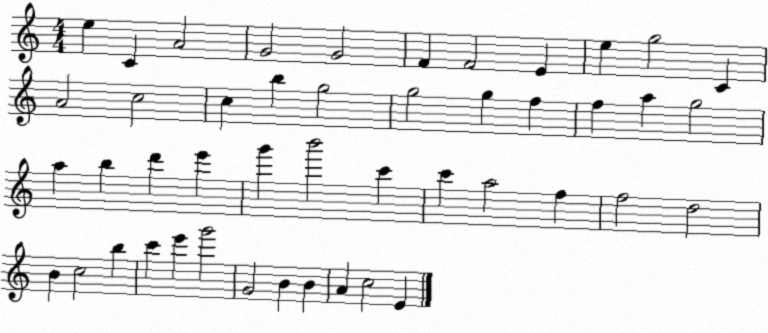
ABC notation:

X:1
T:
M:4/4
L:1/8
K:C
e2 C2 A4 | G4 G4 | F2 F4 E2 | e2 g4 C2 |
A4 c4 | c2 b2 g4 | g4 g2 f2 | f2 a2 g4 |
a2 b2 d'2 e'2 | g'2 b'4 c'2 | c'2 a4 f2 | f4 d4 |
B2 c4 b2 | c'2 e'2 g'4 | G4 B2 B2 | A2 c4 E2 |]